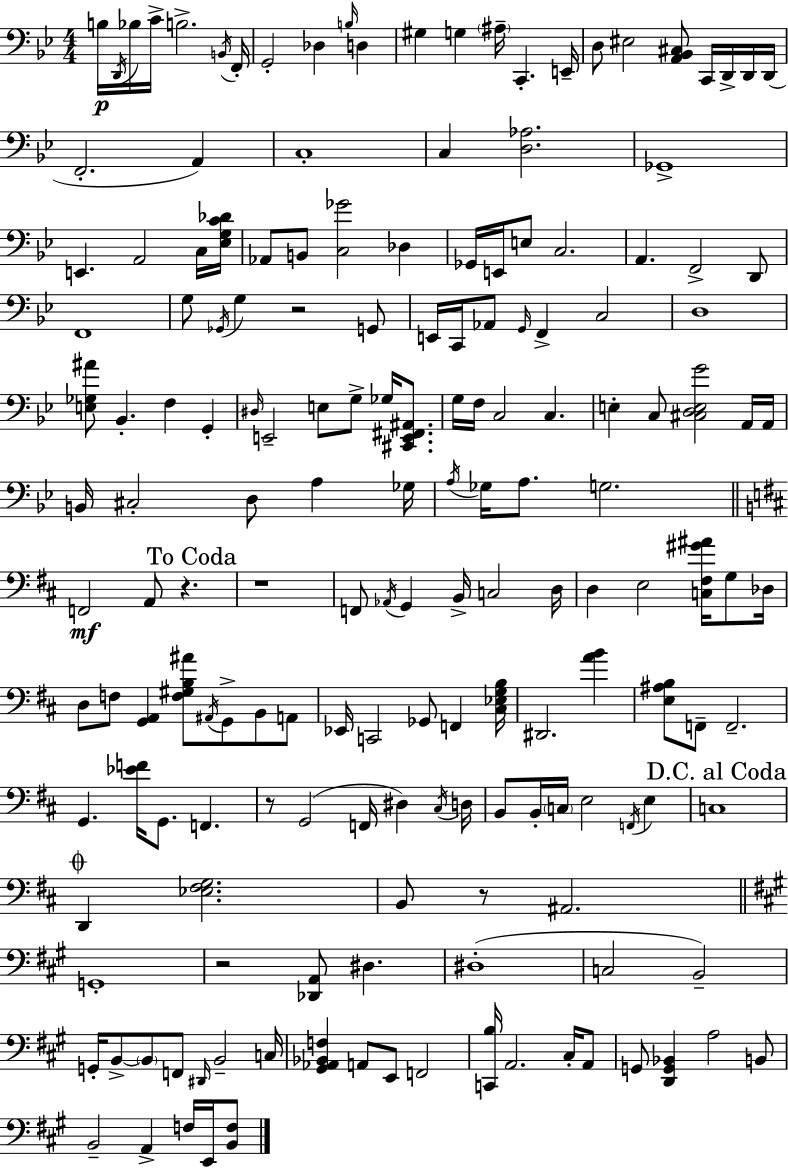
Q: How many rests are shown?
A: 6